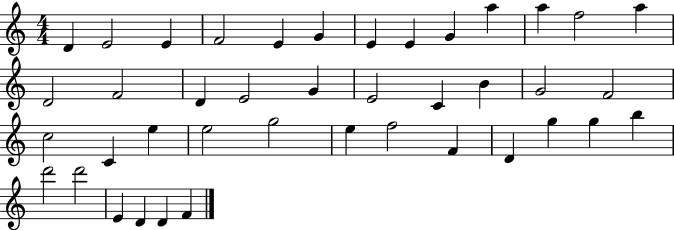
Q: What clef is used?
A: treble